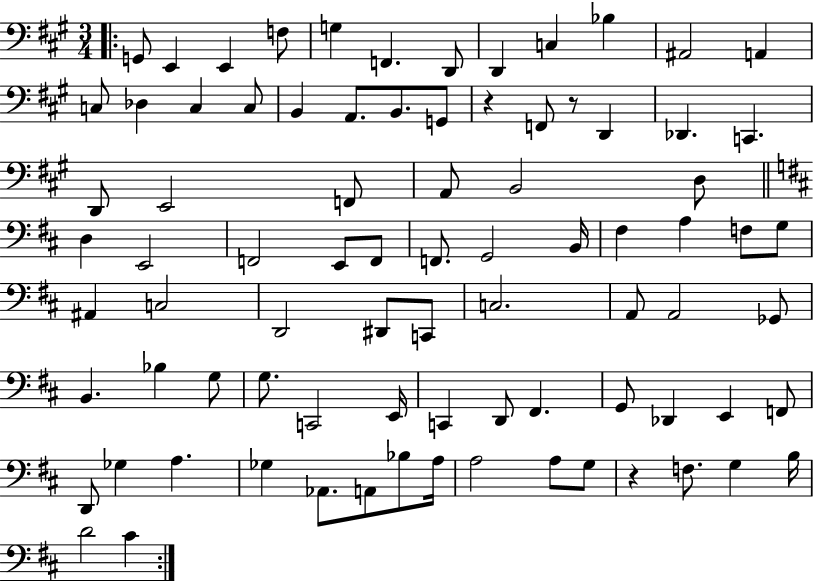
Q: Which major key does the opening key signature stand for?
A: A major